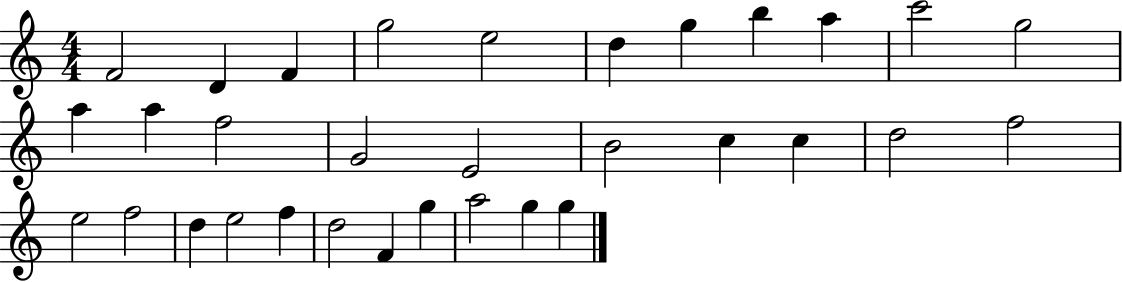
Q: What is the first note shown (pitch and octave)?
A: F4